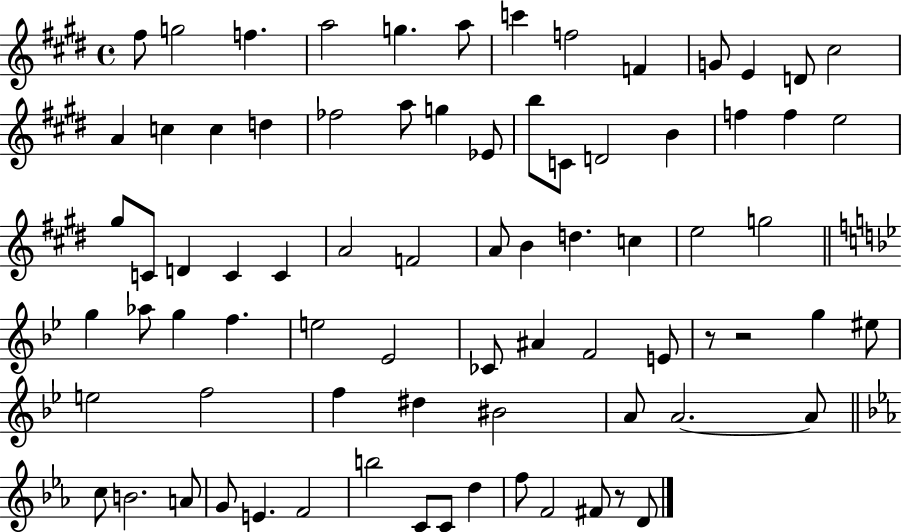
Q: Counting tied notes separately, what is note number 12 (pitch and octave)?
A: D4